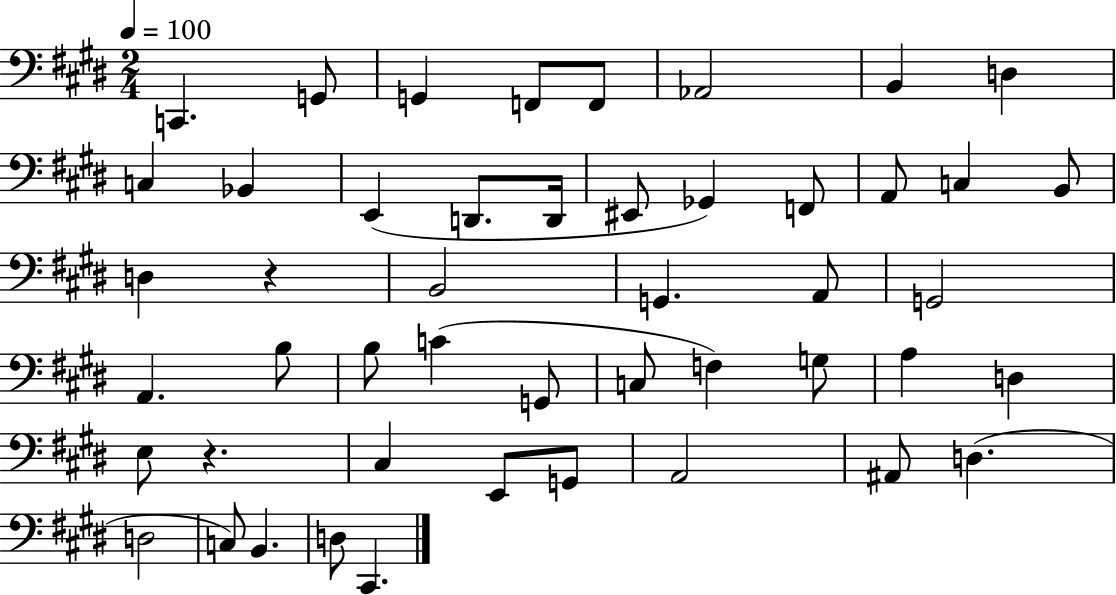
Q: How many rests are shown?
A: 2